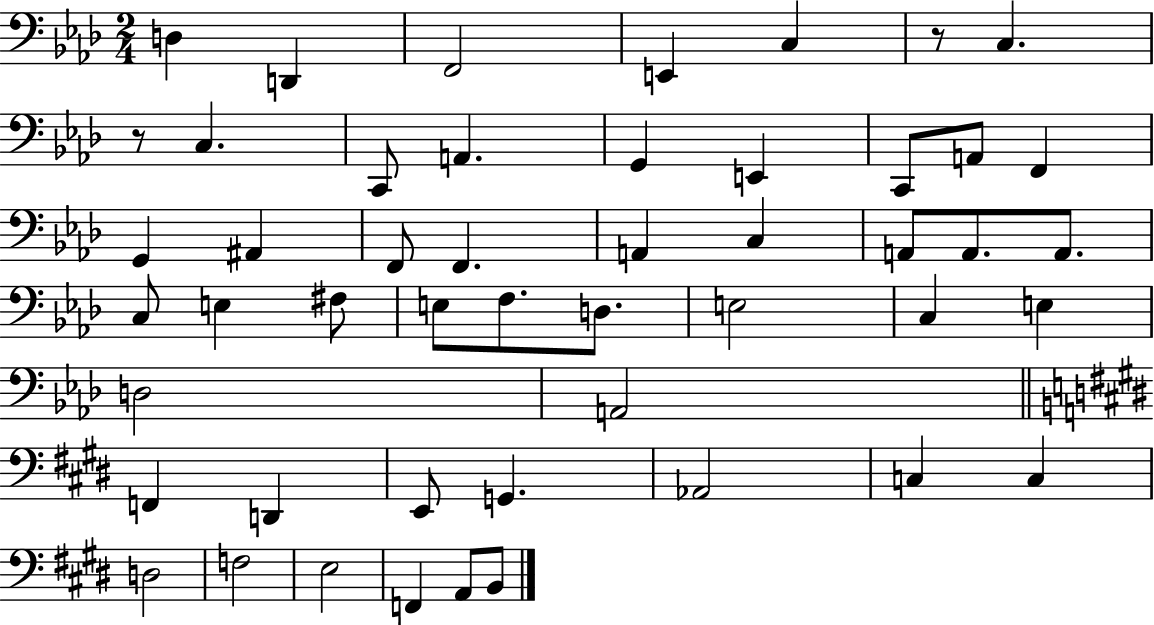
X:1
T:
M:2/4
L:1/8
K:Ab clef=bass
=D,2 =D,,2 | F,,4 | =E,,2 C,2 | z C,3 |
z C,3 | C,, =A,,3 | G,,2 =E,,2 | C,, =A,, F,,2 |
G,,2 ^A,,2 | F,, F,,3 | =A,,2 C,2 | =A,, =A,,3/2 =A,,3/2 |
C, =E,2 ^F, | =E, F,3/2 =D,3/2 | =E,4 | C,2 =E,2 |
=D,4 | =A,,4 ||
K:E clef=bass
=F,,2 =D,,2 | E,, =G,,3 | _A,,4 | =C,2 =C,2 |
=D,4 | =F,4 | E,4 | =F,,2 A,, B,, |]